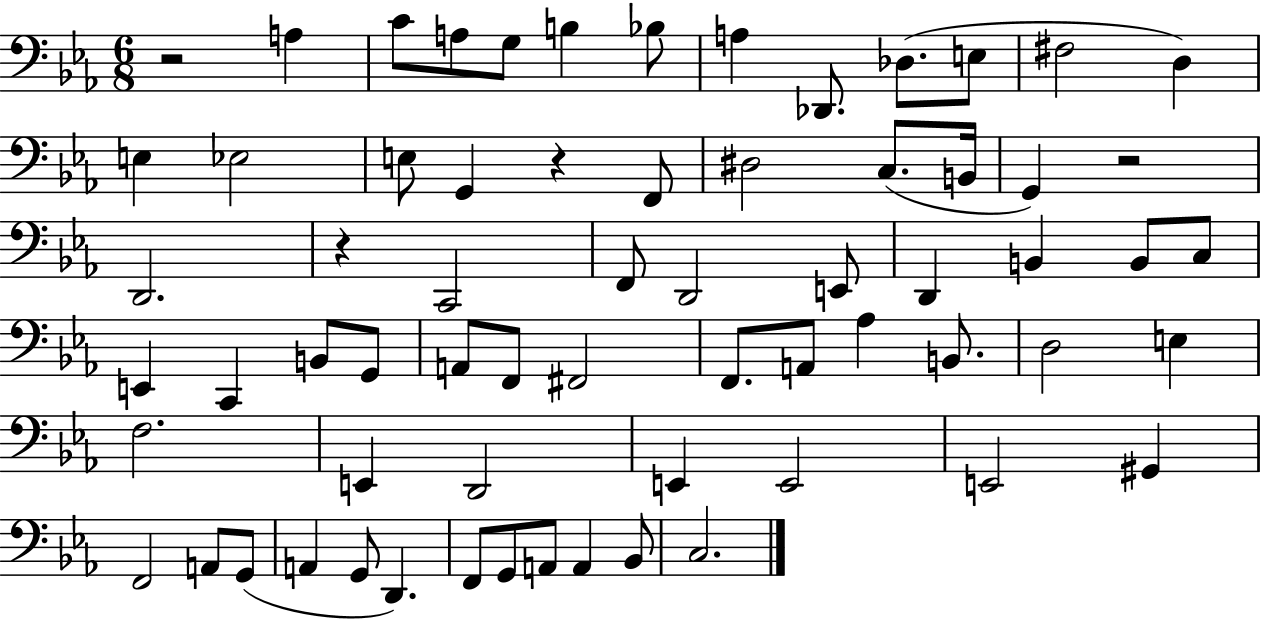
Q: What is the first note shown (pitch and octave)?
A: A3